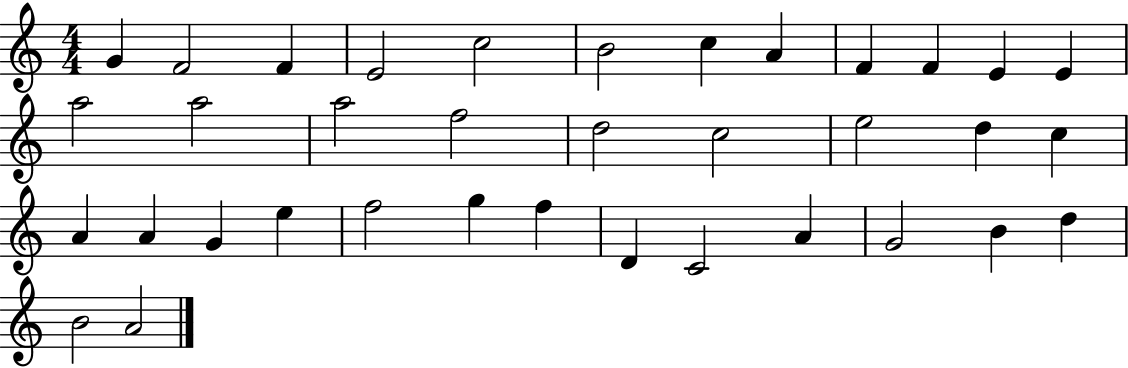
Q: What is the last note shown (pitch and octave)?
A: A4